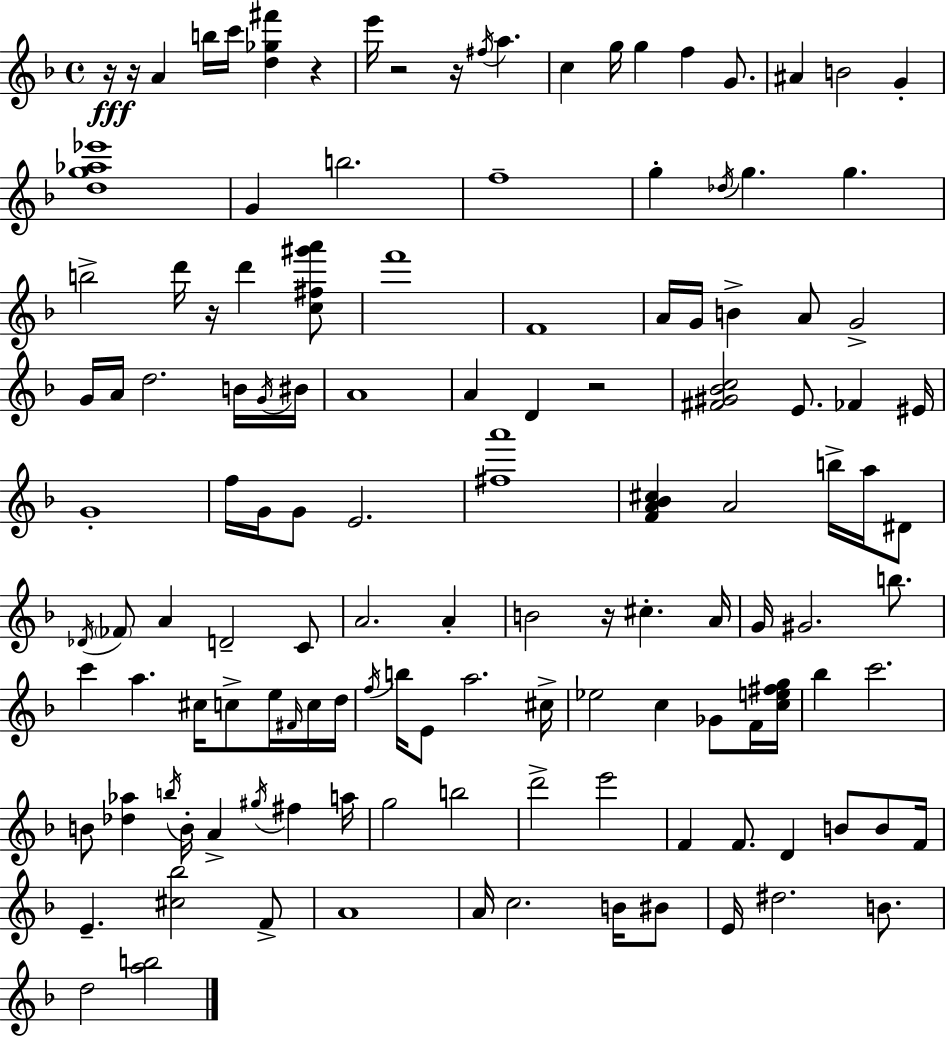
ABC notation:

X:1
T:
M:C
L:1/8
K:F
!fff!z/2 z/2 A2 =b/2 c'/2 [d_g^f']2 z2 | e'/2 z4 z/2 {/^f/2} a3 | c2 g/2 g2 f2 G3/2 | ^A2 =B4 .G2 |
[dg_a_e']8 | G2 =b6 | !tenuto!f8 | .g2 {/_d/2} g3 g3 |
!accent!=b4 d'/2 z/2 d'2 [c^f^g'a'] | f'8 | F8 | A/2 G/2 !accent!=B2 A !accent!G4 |
G/2 A/2 d6 =B/2 {/G/2} ^B/2 | A8 | A2 D2 z4 | [^F^GBc]4 E3/2 _F2 ^E/2 |
.G8 | f/2 G/2 G E6 | [^fa']8 | [FAB^c]2 A4 !accent!=b/2 a/2 ^D |
{/_D/2} _F A2 !tenuto!=D4 C | A6 .A2 | =B4 z/2 .^c3 A/2 | G/2 ^G6 =b3/2 |
c'2 a3 ^c/2 !accent!=c e/2 {^F/2} =c/2 d/2 | {/f/2} =b/2 E a6 !accent!^c/2 | _e4 c2 _G F/2 [c=e^f=g]/2 | b2 c'6 |
=B [_d_a]2 {/=b/2} .=B/2 !accent!=A2 {/^g/2} ^f2 =a/2 | g4 =b4 | !accent!d'4 e'4 | F2 F3/2 D2 =B =B F/2 |
!tenuto!E3 [^cb]4 !accent!F | A8 | A/2 c6 =B/2 ^B | E/2 ^d6 =B3/2 |
d4 [a=b]4 |]